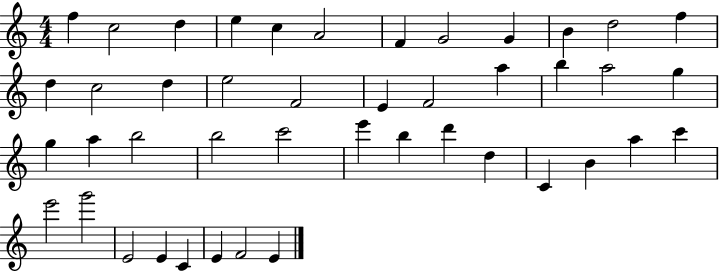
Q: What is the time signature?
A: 4/4